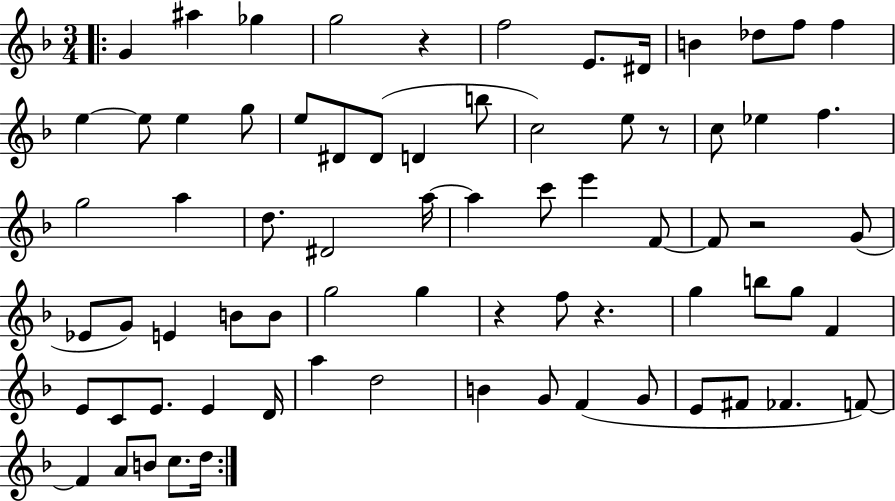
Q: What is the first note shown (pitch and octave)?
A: G4